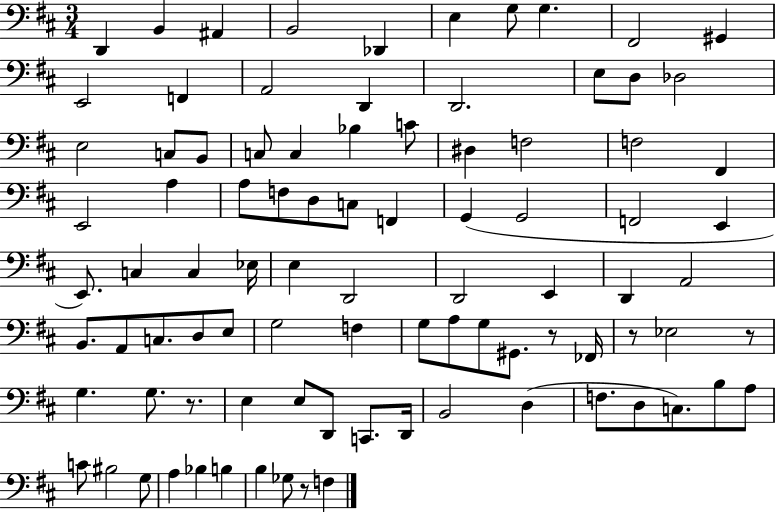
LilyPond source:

{
  \clef bass
  \numericTimeSignature
  \time 3/4
  \key d \major
  d,4 b,4 ais,4 | b,2 des,4 | e4 g8 g4. | fis,2 gis,4 | \break e,2 f,4 | a,2 d,4 | d,2. | e8 d8 des2 | \break e2 c8 b,8 | c8 c4 bes4 c'8 | dis4 f2 | f2 fis,4 | \break e,2 a4 | a8 f8 d8 c8 f,4 | g,4( g,2 | f,2 e,4 | \break e,8.) c4 c4 ees16 | e4 d,2 | d,2 e,4 | d,4 a,2 | \break b,8. a,8 c8. d8 e8 | g2 f4 | g8 a8 g8 gis,8. r8 fes,16 | r8 ees2 r8 | \break g4. g8. r8. | e4 e8 d,8 c,8. d,16 | b,2 d4( | f8. d8 c8.) b8 a8 | \break c'8 bis2 g8 | a4 bes4 b4 | b4 ges8 r8 f4 | \bar "|."
}